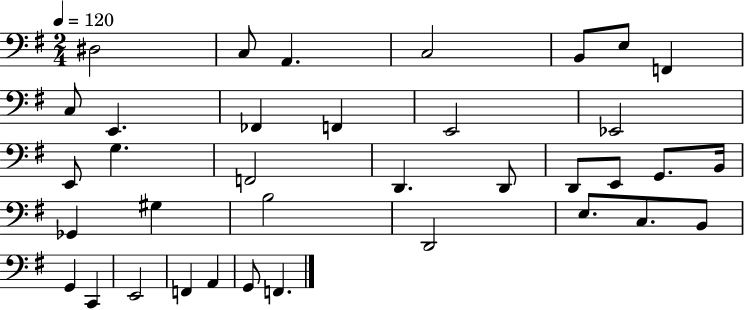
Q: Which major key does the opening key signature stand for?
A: G major